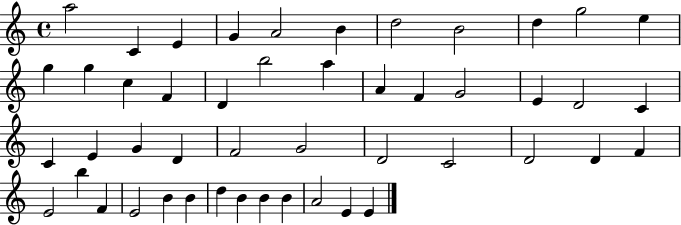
{
  \clef treble
  \time 4/4
  \defaultTimeSignature
  \key c \major
  a''2 c'4 e'4 | g'4 a'2 b'4 | d''2 b'2 | d''4 g''2 e''4 | \break g''4 g''4 c''4 f'4 | d'4 b''2 a''4 | a'4 f'4 g'2 | e'4 d'2 c'4 | \break c'4 e'4 g'4 d'4 | f'2 g'2 | d'2 c'2 | d'2 d'4 f'4 | \break e'2 b''4 f'4 | e'2 b'4 b'4 | d''4 b'4 b'4 b'4 | a'2 e'4 e'4 | \break \bar "|."
}